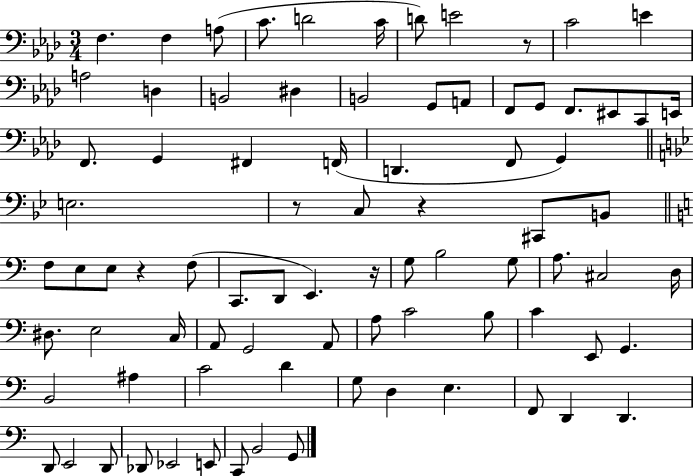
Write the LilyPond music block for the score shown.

{
  \clef bass
  \numericTimeSignature
  \time 3/4
  \key aes \major
  f4. f4 a8( | c'8. d'2 c'16 | d'8) e'2 r8 | c'2 e'4 | \break a2 d4 | b,2 dis4 | b,2 g,8 a,8 | f,8 g,8 f,8. eis,8 c,8 e,16 | \break f,8. g,4 fis,4 f,16( | d,4. f,8 g,4) | \bar "||" \break \key g \minor e2. | r8 c8 r4 cis,8 b,8 | \bar "||" \break \key c \major f8 e8 e8 r4 f8( | c,8. d,8 e,4.) r16 | g8 b2 g8 | a8. cis2 d16 | \break dis8. e2 c16 | a,8 g,2 a,8 | a8 c'2 b8 | c'4 e,8 g,4. | \break b,2 ais4 | c'2 d'4 | g8 d4 e4. | f,8 d,4 d,4. | \break d,8 e,2 d,8 | des,8 ees,2 e,8 | c,8 b,2 g,8 | \bar "|."
}